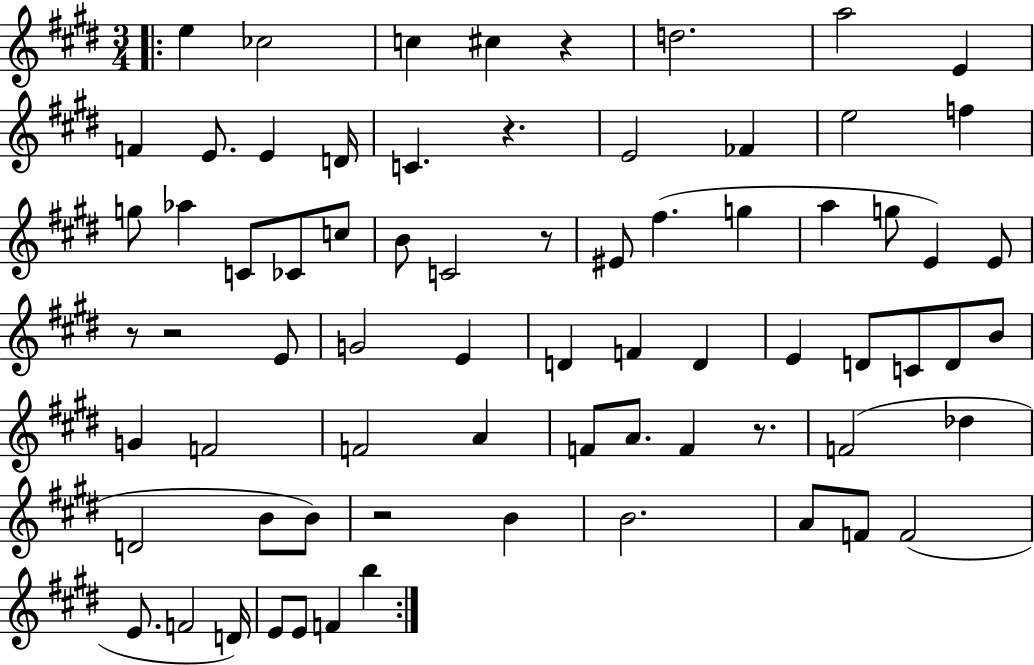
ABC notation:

X:1
T:
M:3/4
L:1/8
K:E
|: e2 _c4 | =c2 ^c2 z2 | =d6 | a4 E2 |
=F2 E3/2 E2 =D/2 | =C3 z3 | E4 _F2 | e4 =f2 |
=g _a2 =C _C =c | B =C4 z | ^E (f3 =g2 | a2 =g E2) E |
z z4 E | =G4 E2 | =D2 =F2 =D2 | E2 =D =C =D B |
=G2 =F4 | =F4 A2 | =F A3/2 =F2 z3/2 | (=F4 _d2 |
=D4 B B) | z4 B2 | B6 | A =F (=F4 |
E3/2 =F4 =D/2) | E E =F2 b2 :|